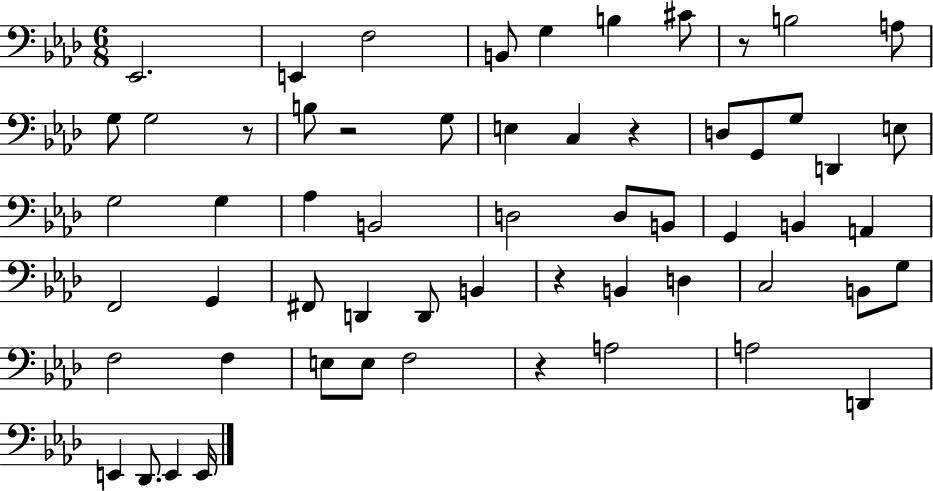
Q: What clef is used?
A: bass